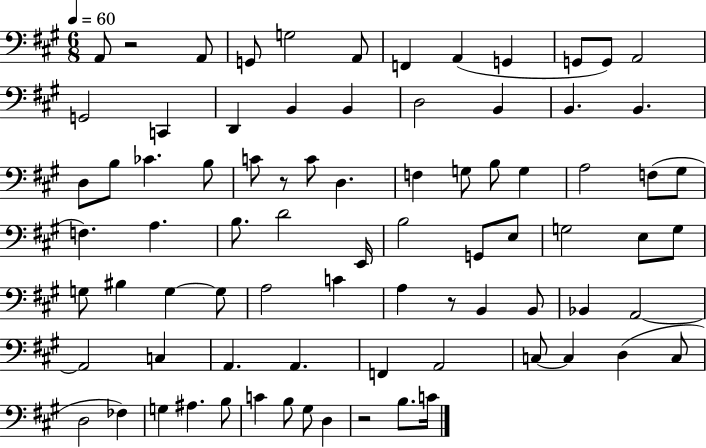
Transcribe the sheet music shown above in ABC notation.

X:1
T:
M:6/8
L:1/8
Q:1/4=60
K:A clef=bass
A,, z4 A,, | =G,, =G,4 A,, | =F,,2 (A,,2 =G,,2 | =G,, =G,,) A,,4 |
=G,,4 =C,,2 | D,,2 B,,2 B,,2 | D,4 B,,2 | B,,3 B,,3 |
D, B, _C3 B, | =C z =C D,3 | =F,2 =G, B, =G,2 | A,4 (=F, G, |
=F,3) A,3 | B,3/2 D4 E,,/2 | B,4 =G,, E, | =G,4 E, =G, |
=G, ^B,2 =G,2- =G, | A,4 =C2 | A,2 z B,,2 B,, | _B,,2 A,,4- |
A,,4 =C,2 | A,,3 A,,3 | =F,,2 A,,4 | =C,- =C,2 (D,2 =C, |
D,4 _F,2) | =G,2 ^A,3 B, | =C2 B, G, D,2 | z4 B,3/2 =C/2 |]